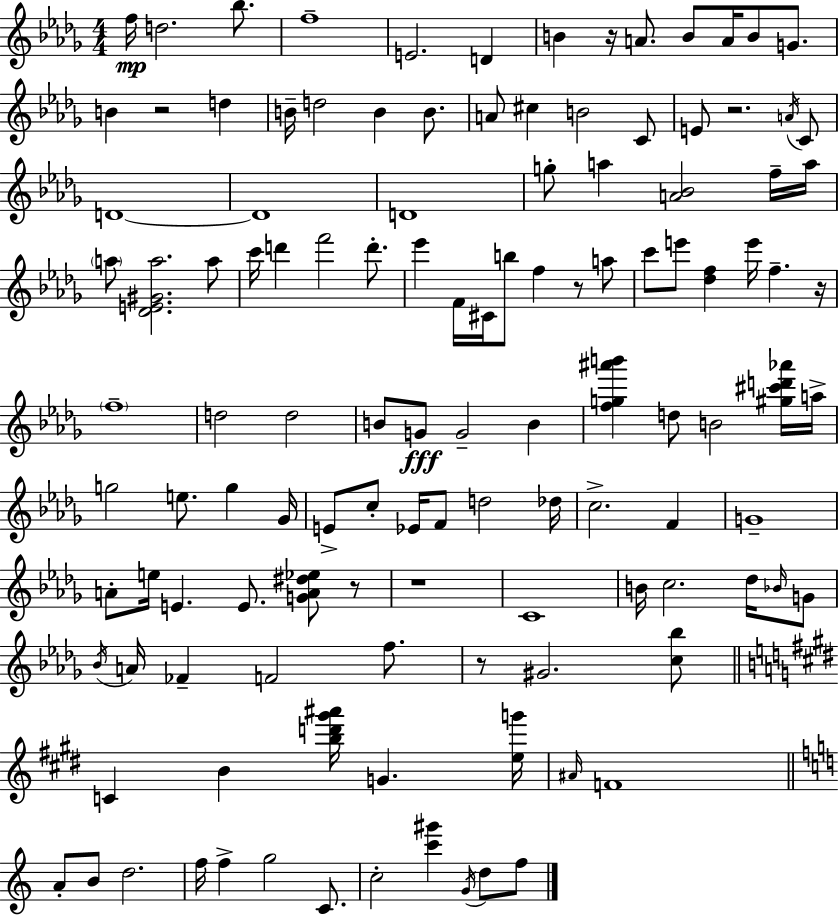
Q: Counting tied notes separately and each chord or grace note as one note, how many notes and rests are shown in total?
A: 121